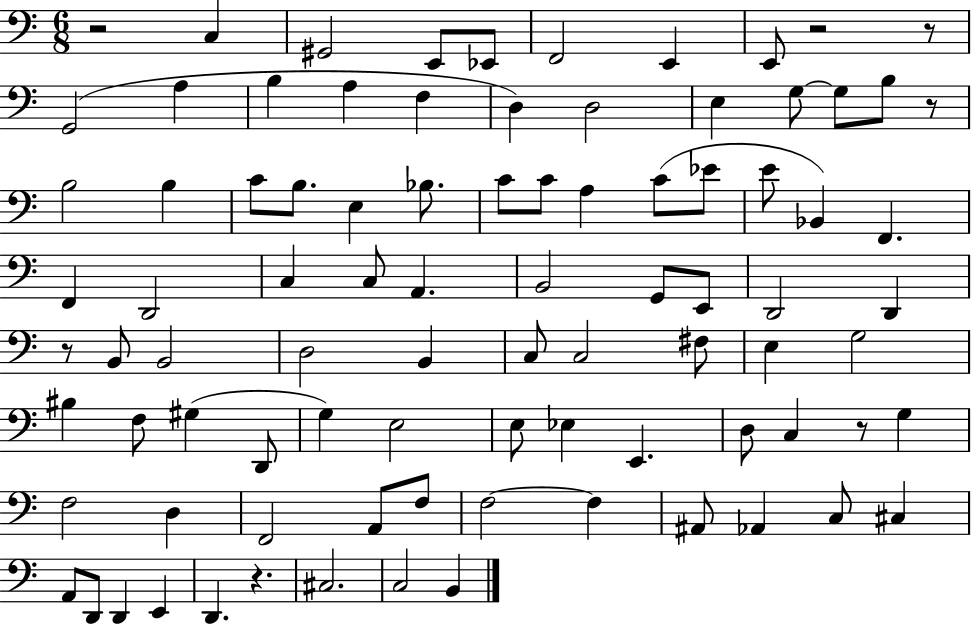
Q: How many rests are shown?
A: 7